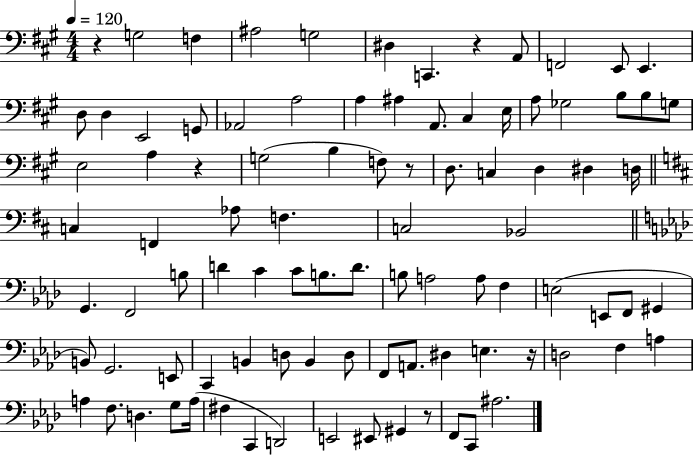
R/q G3/h F3/q A#3/h G3/h D#3/q C2/q. R/q A2/e F2/h E2/e E2/q. D3/e D3/q E2/h G2/e Ab2/h A3/h A3/q A#3/q A2/e. C#3/q E3/s A3/e Gb3/h B3/e B3/e G3/e E3/h A3/q R/q G3/h B3/q F3/e R/e D3/e. C3/q D3/q D#3/q D3/s C3/q F2/q Ab3/e F3/q. C3/h Bb2/h G2/q. F2/h B3/e D4/q C4/q C4/e B3/e. D4/e. B3/e A3/h A3/e F3/q E3/h E2/e F2/e G#2/q B2/e G2/h. E2/e C2/q B2/q D3/e B2/q D3/e F2/e A2/e. D#3/q E3/q. R/s D3/h F3/q A3/q A3/q F3/e. D3/q. G3/e A3/s F#3/q C2/q D2/h E2/h E#2/e G#2/q R/e F2/e C2/e A#3/h.